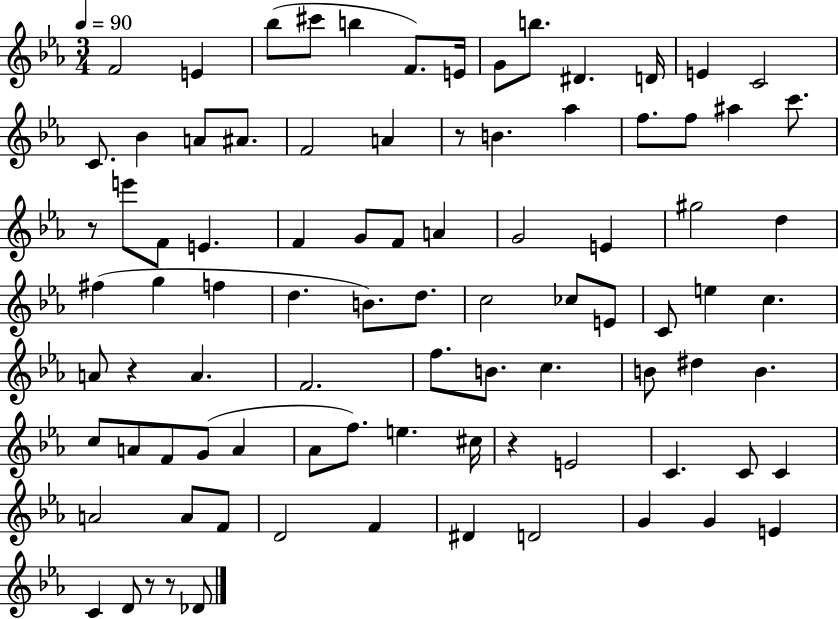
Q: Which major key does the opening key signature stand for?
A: Eb major